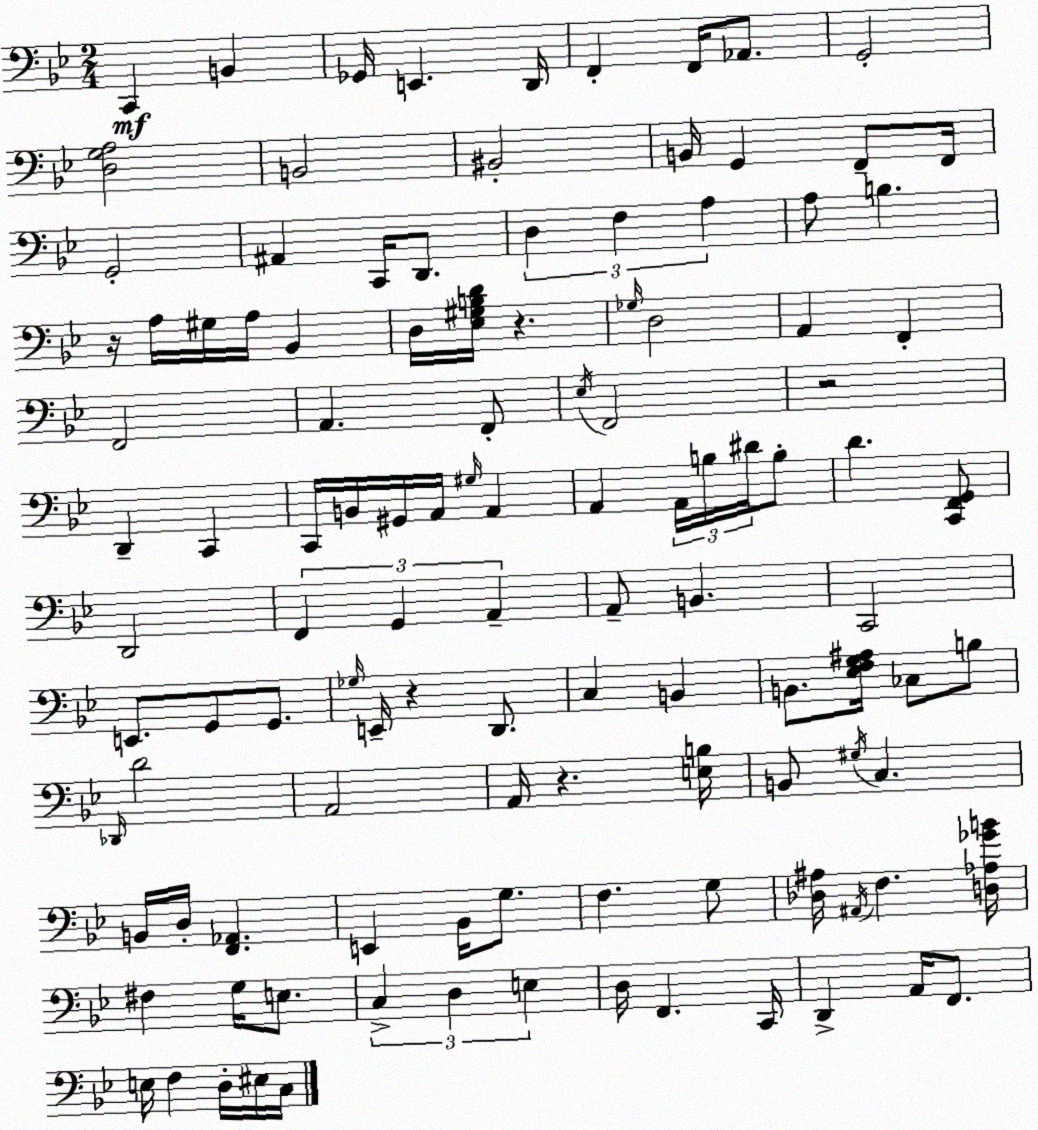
X:1
T:
M:2/4
L:1/8
K:Bb clef=bass
!mf!C,,2 =B,,2 | _G,,/2 =E,,3 D,,/2 | .F,,2 F,,/2 _A,,3/2 | .G,,4 |
[D,G,A,]4 | =B,,4 | .^B,,4 | =B,,/2 G,,2 !tenuto!F,, F,,/2 |
.G,,4 | ^A,,2 C,,/2 D,,3/2 | (3D,2 F,2 A,2 | A, =B,3 |
z/2 A,/2 ^G,/2 A,/2 B,,2 | D,/2 [E,^G,=B,D]/2 z3 | {_G,/2} D,4 | A,,2 .F,,2 |
F,,4 | A,,3 .F,, | {/E,/2} F,,4 | z4 |
!tenuto!D,,2 C,,2 | C,,/2 =B,,/2 ^G,,/2 A,,/2 {^G,/2} A,,2 | A,,2 (3A,,/2 =B,/2 ^D/2 .=B, | D3 [C,,F,,G,,] |
D,,4 | (3F,,2 G,,2 !tenuto!A,,2 | !tenuto!A,, =B,,3 | C,,4 |
=E,,3/2 G,, G,,3/2 | {_G,/2} !tenuto!=E,,/2 z2 D,,3/2 | C,2 =B,,2 | =B,,3/2 [E,F,G,^A,]/2 _C, =B, |
{_D,,/2} =D4 | A,,4 | A,,/2 z3 [=E,=B,]/2 | =B,, {/^G,/2} C,3 |
=B,,/2 .D,/2 [F,,_A,,]3 | =E,,2 B,,/2 G,3/2 | F,3 G, | [_D,^A,]/2 {/^A,,/2} F,3 [=D,_A,_G=B]/2 |
^F,2 G,/2 =E,3/2 | (3!accent!C,2 D,2 =E,2 | D,/2 F,,3 C,,/2 | !accent!D,,2 A,,/2 F,,3/2 |
=E,/2 F,2 .D,/2 ^E,/2 C,/2 |]